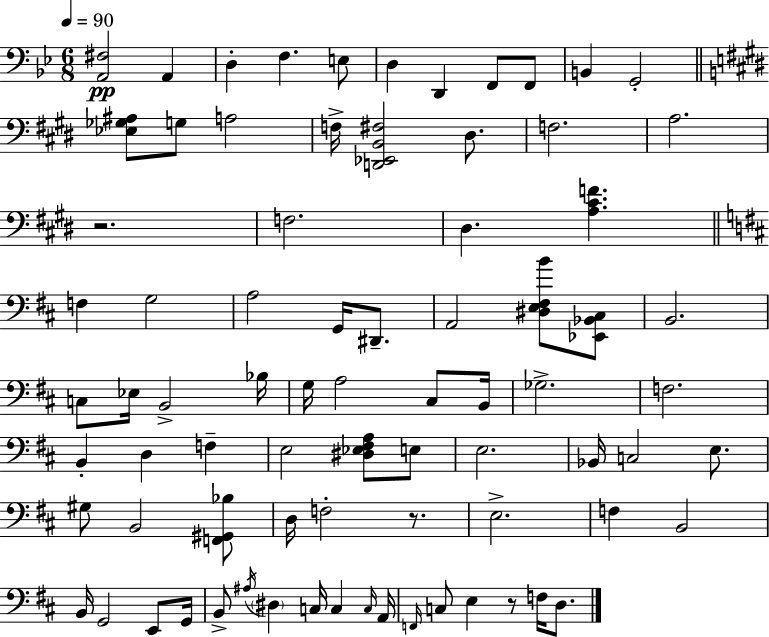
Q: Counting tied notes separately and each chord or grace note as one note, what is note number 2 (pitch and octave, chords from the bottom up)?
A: A2